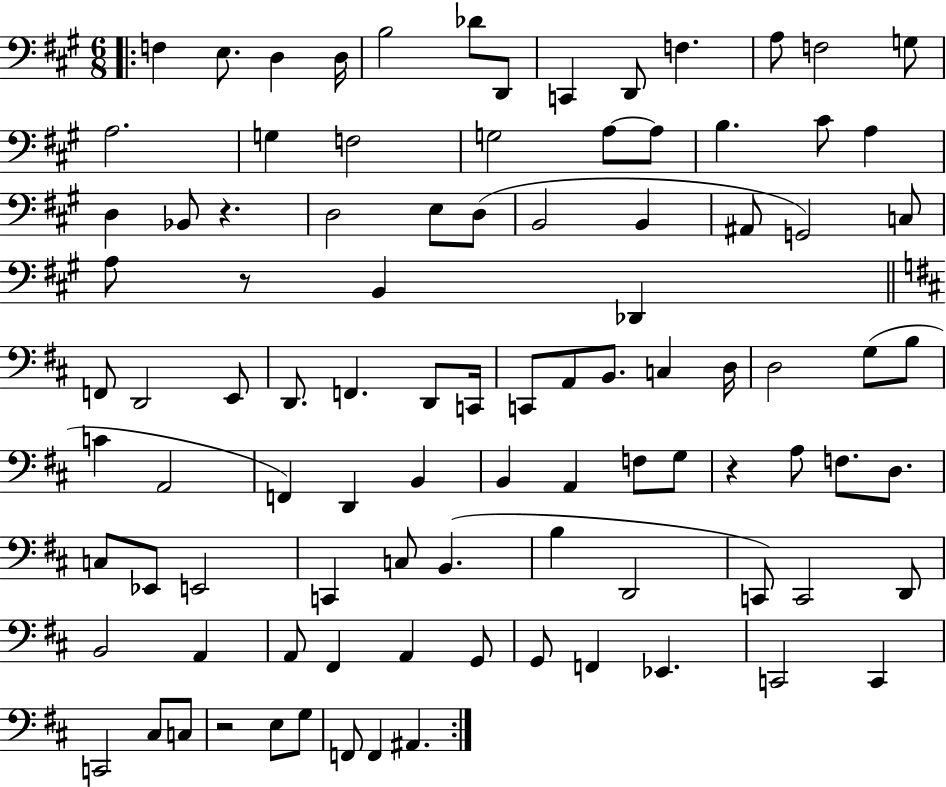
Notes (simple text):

F3/q E3/e. D3/q D3/s B3/h Db4/e D2/e C2/q D2/e F3/q. A3/e F3/h G3/e A3/h. G3/q F3/h G3/h A3/e A3/e B3/q. C#4/e A3/q D3/q Bb2/e R/q. D3/h E3/e D3/e B2/h B2/q A#2/e G2/h C3/e A3/e R/e B2/q Db2/q F2/e D2/h E2/e D2/e. F2/q. D2/e C2/s C2/e A2/e B2/e. C3/q D3/s D3/h G3/e B3/e C4/q A2/h F2/q D2/q B2/q B2/q A2/q F3/e G3/e R/q A3/e F3/e. D3/e. C3/e Eb2/e E2/h C2/q C3/e B2/q. B3/q D2/h C2/e C2/h D2/e B2/h A2/q A2/e F#2/q A2/q G2/e G2/e F2/q Eb2/q. C2/h C2/q C2/h C#3/e C3/e R/h E3/e G3/e F2/e F2/q A#2/q.